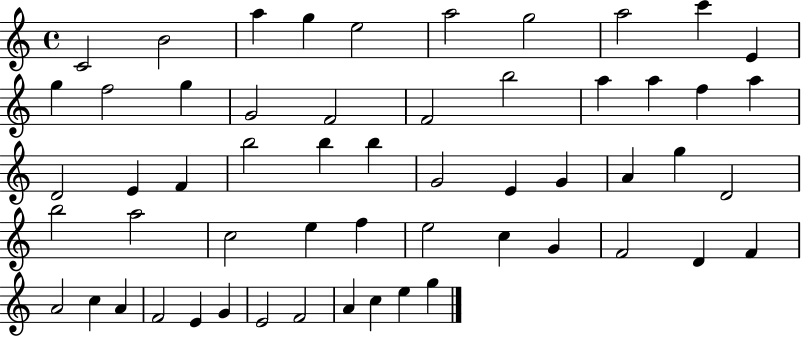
{
  \clef treble
  \time 4/4
  \defaultTimeSignature
  \key c \major
  c'2 b'2 | a''4 g''4 e''2 | a''2 g''2 | a''2 c'''4 e'4 | \break g''4 f''2 g''4 | g'2 f'2 | f'2 b''2 | a''4 a''4 f''4 a''4 | \break d'2 e'4 f'4 | b''2 b''4 b''4 | g'2 e'4 g'4 | a'4 g''4 d'2 | \break b''2 a''2 | c''2 e''4 f''4 | e''2 c''4 g'4 | f'2 d'4 f'4 | \break a'2 c''4 a'4 | f'2 e'4 g'4 | e'2 f'2 | a'4 c''4 e''4 g''4 | \break \bar "|."
}